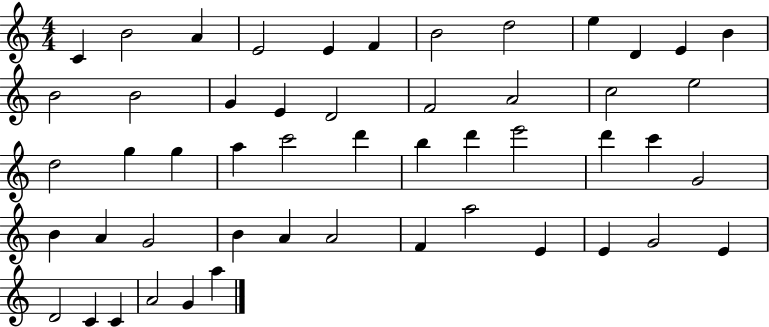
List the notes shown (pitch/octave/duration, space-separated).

C4/q B4/h A4/q E4/h E4/q F4/q B4/h D5/h E5/q D4/q E4/q B4/q B4/h B4/h G4/q E4/q D4/h F4/h A4/h C5/h E5/h D5/h G5/q G5/q A5/q C6/h D6/q B5/q D6/q E6/h D6/q C6/q G4/h B4/q A4/q G4/h B4/q A4/q A4/h F4/q A5/h E4/q E4/q G4/h E4/q D4/h C4/q C4/q A4/h G4/q A5/q